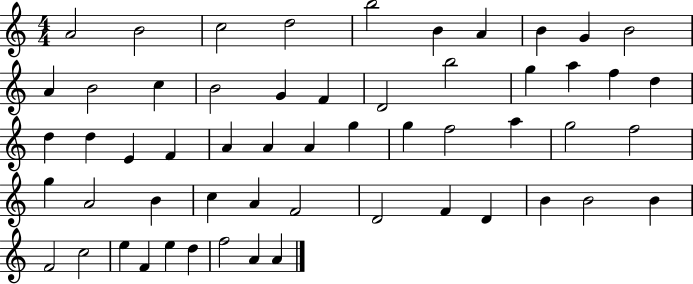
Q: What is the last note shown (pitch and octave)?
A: A4